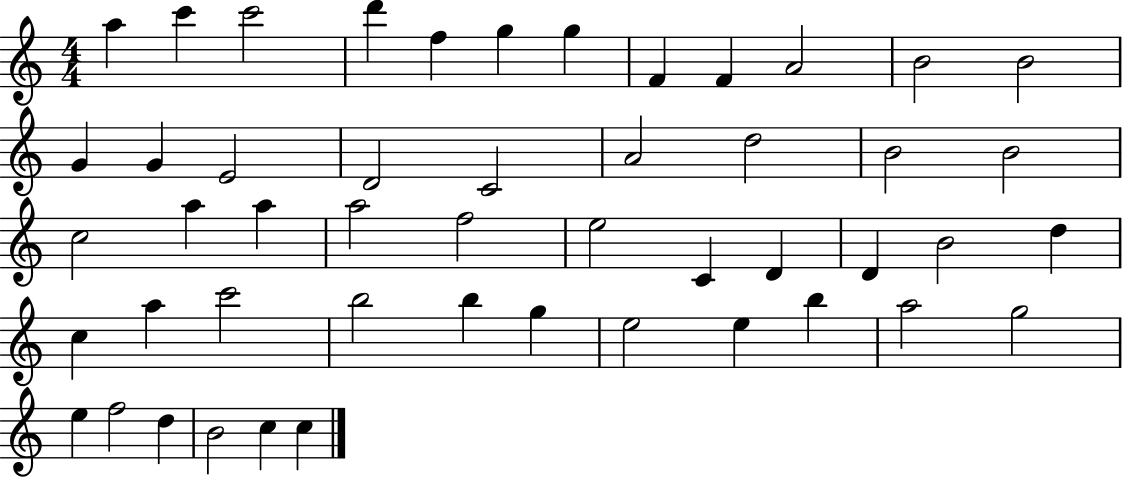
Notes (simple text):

A5/q C6/q C6/h D6/q F5/q G5/q G5/q F4/q F4/q A4/h B4/h B4/h G4/q G4/q E4/h D4/h C4/h A4/h D5/h B4/h B4/h C5/h A5/q A5/q A5/h F5/h E5/h C4/q D4/q D4/q B4/h D5/q C5/q A5/q C6/h B5/h B5/q G5/q E5/h E5/q B5/q A5/h G5/h E5/q F5/h D5/q B4/h C5/q C5/q